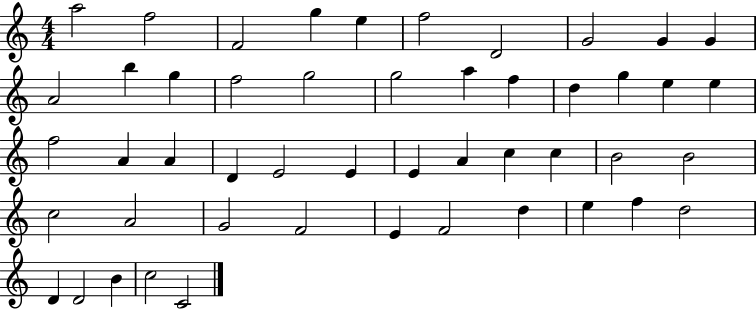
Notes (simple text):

A5/h F5/h F4/h G5/q E5/q F5/h D4/h G4/h G4/q G4/q A4/h B5/q G5/q F5/h G5/h G5/h A5/q F5/q D5/q G5/q E5/q E5/q F5/h A4/q A4/q D4/q E4/h E4/q E4/q A4/q C5/q C5/q B4/h B4/h C5/h A4/h G4/h F4/h E4/q F4/h D5/q E5/q F5/q D5/h D4/q D4/h B4/q C5/h C4/h